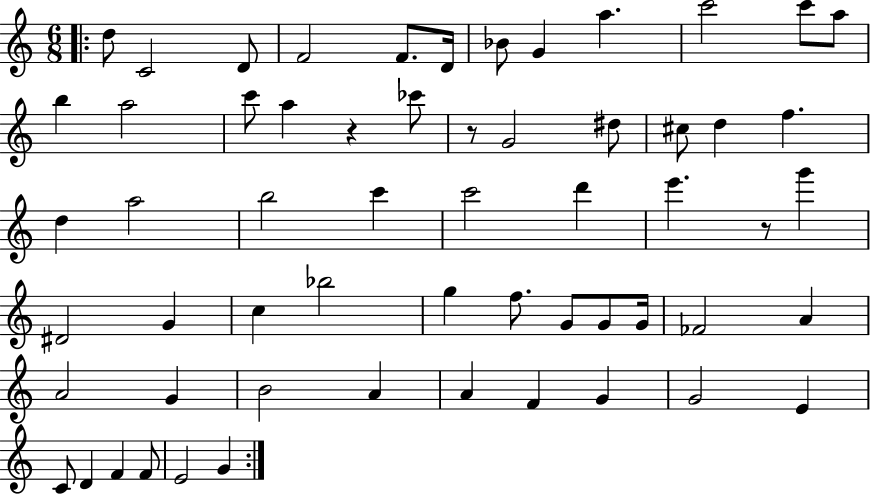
D5/e C4/h D4/e F4/h F4/e. D4/s Bb4/e G4/q A5/q. C6/h C6/e A5/e B5/q A5/h C6/e A5/q R/q Cb6/e R/e G4/h D#5/e C#5/e D5/q F5/q. D5/q A5/h B5/h C6/q C6/h D6/q E6/q. R/e G6/q D#4/h G4/q C5/q Bb5/h G5/q F5/e. G4/e G4/e G4/s Fb4/h A4/q A4/h G4/q B4/h A4/q A4/q F4/q G4/q G4/h E4/q C4/e D4/q F4/q F4/e E4/h G4/q